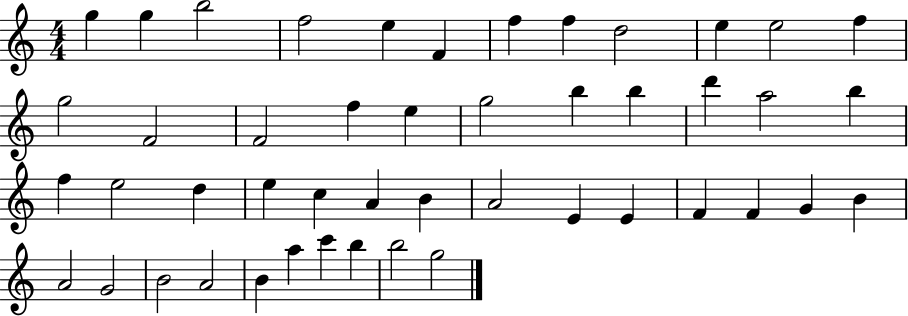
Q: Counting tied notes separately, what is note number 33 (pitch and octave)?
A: E4